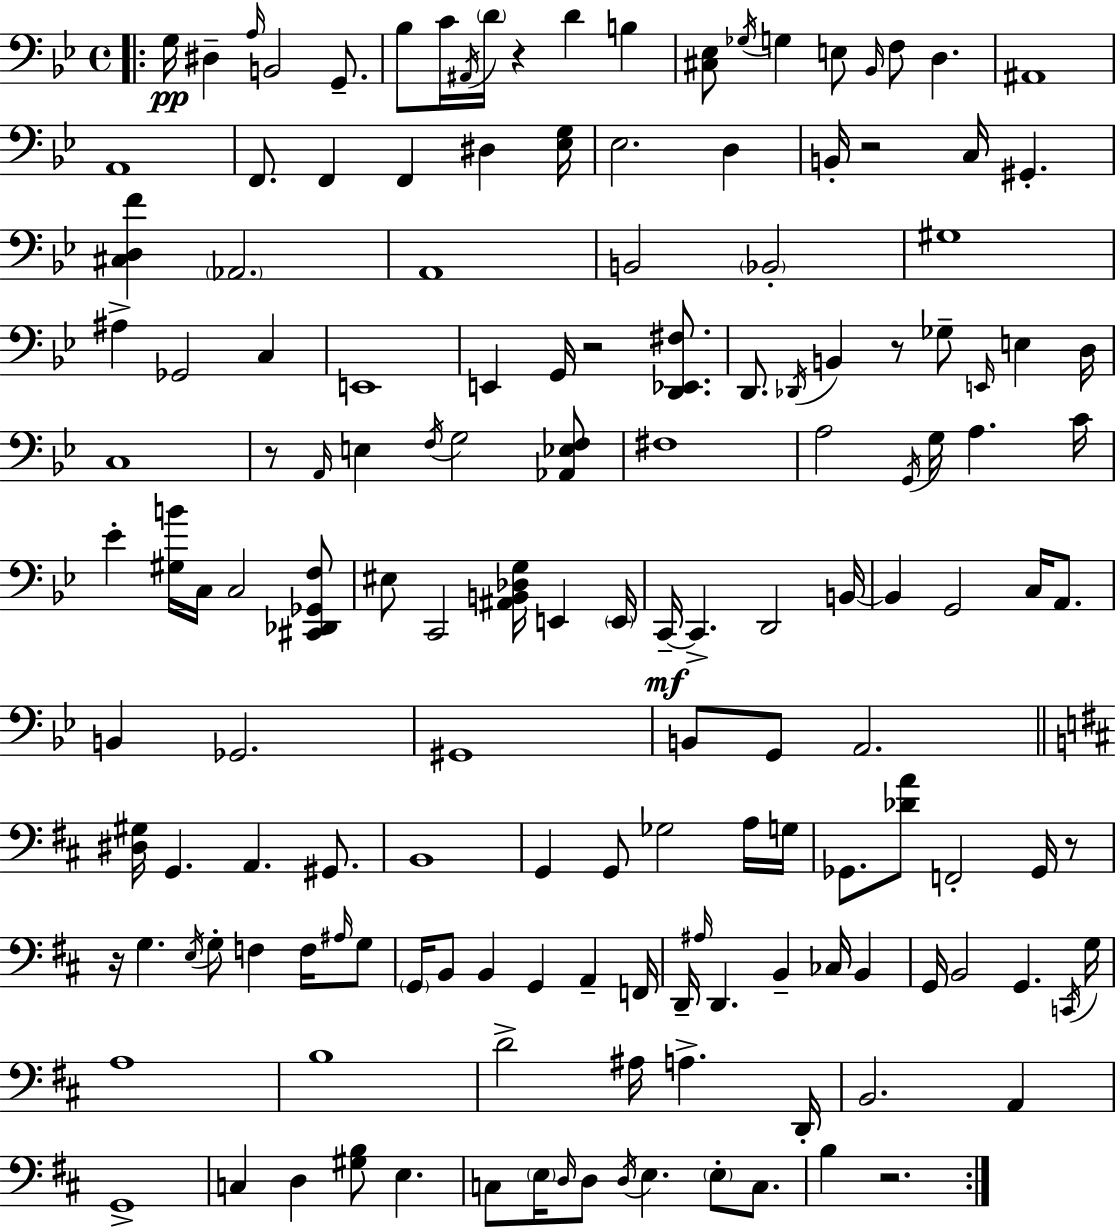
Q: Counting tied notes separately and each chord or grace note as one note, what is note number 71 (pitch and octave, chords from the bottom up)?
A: E2